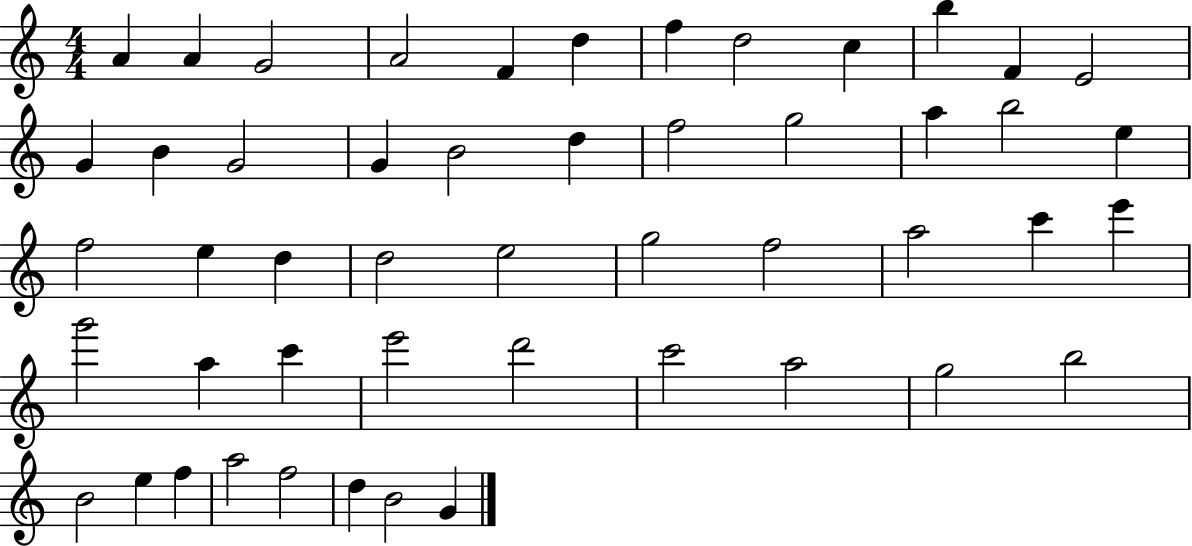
A4/q A4/q G4/h A4/h F4/q D5/q F5/q D5/h C5/q B5/q F4/q E4/h G4/q B4/q G4/h G4/q B4/h D5/q F5/h G5/h A5/q B5/h E5/q F5/h E5/q D5/q D5/h E5/h G5/h F5/h A5/h C6/q E6/q G6/h A5/q C6/q E6/h D6/h C6/h A5/h G5/h B5/h B4/h E5/q F5/q A5/h F5/h D5/q B4/h G4/q